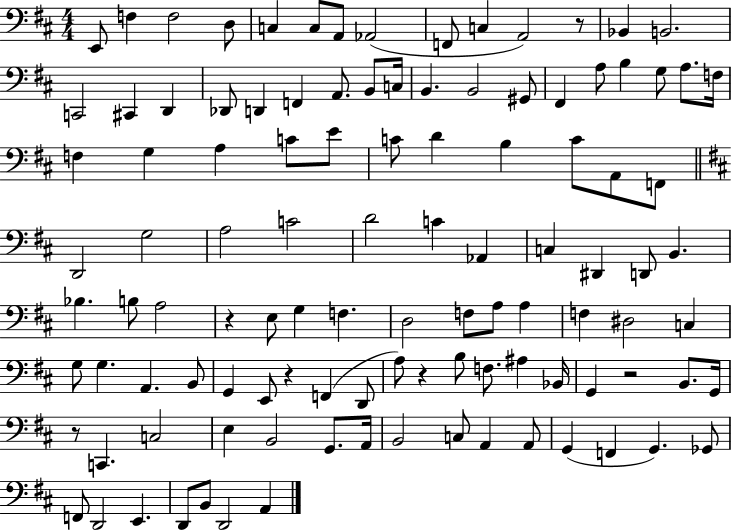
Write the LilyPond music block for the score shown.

{
  \clef bass
  \numericTimeSignature
  \time 4/4
  \key d \major
  e,8 f4 f2 d8 | c4 c8 a,8 aes,2( | f,8 c4 a,2) r8 | bes,4 b,2. | \break c,2 cis,4 d,4 | des,8 d,4 f,4 a,8. b,8 c16 | b,4. b,2 gis,8 | fis,4 a8 b4 g8 a8. f16 | \break f4 g4 a4 c'8 e'8 | c'8 d'4 b4 c'8 a,8 f,8 | \bar "||" \break \key d \major d,2 g2 | a2 c'2 | d'2 c'4 aes,4 | c4 dis,4 d,8 b,4. | \break bes4. b8 a2 | r4 e8 g4 f4. | d2 f8 a8 a4 | f4 dis2 c4 | \break g8 g4. a,4. b,8 | g,4 e,8 r4 f,4( d,8 | a8) r4 b8 f8. ais4 bes,16 | g,4 r2 b,8. g,16 | \break r8 c,4. c2 | e4 b,2 g,8. a,16 | b,2 c8 a,4 a,8 | g,4( f,4 g,4.) ges,8 | \break f,8 d,2 e,4. | d,8 b,8 d,2 a,4 | \bar "|."
}